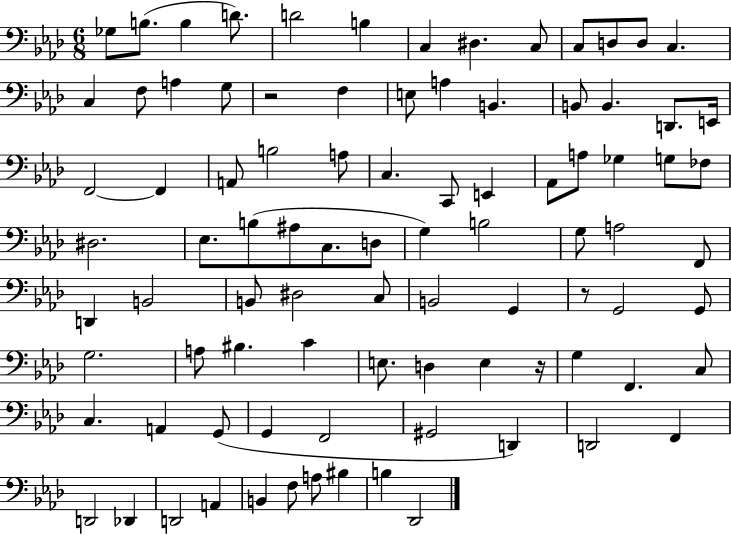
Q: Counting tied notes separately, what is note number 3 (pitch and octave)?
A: B3